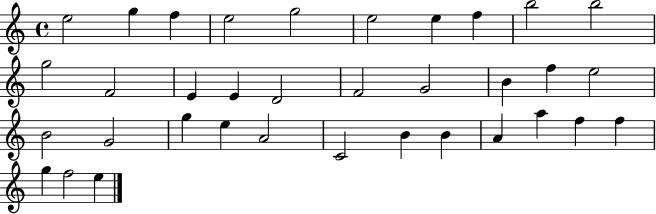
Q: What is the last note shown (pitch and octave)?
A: E5